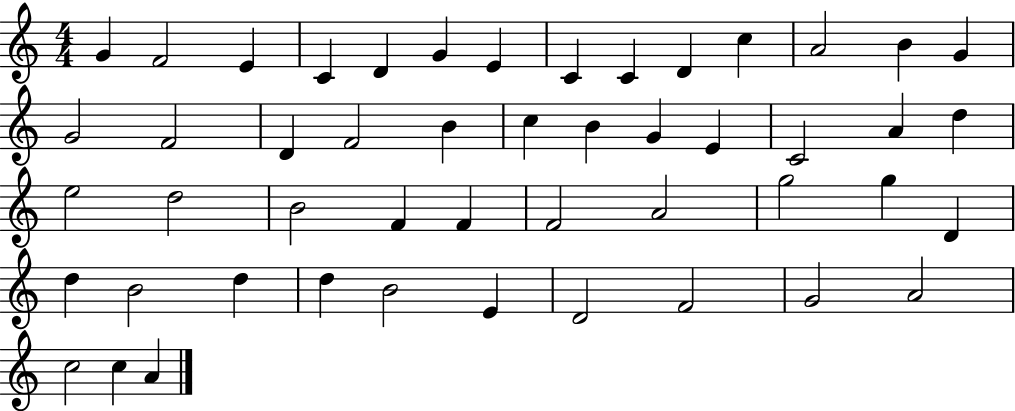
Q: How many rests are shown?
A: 0